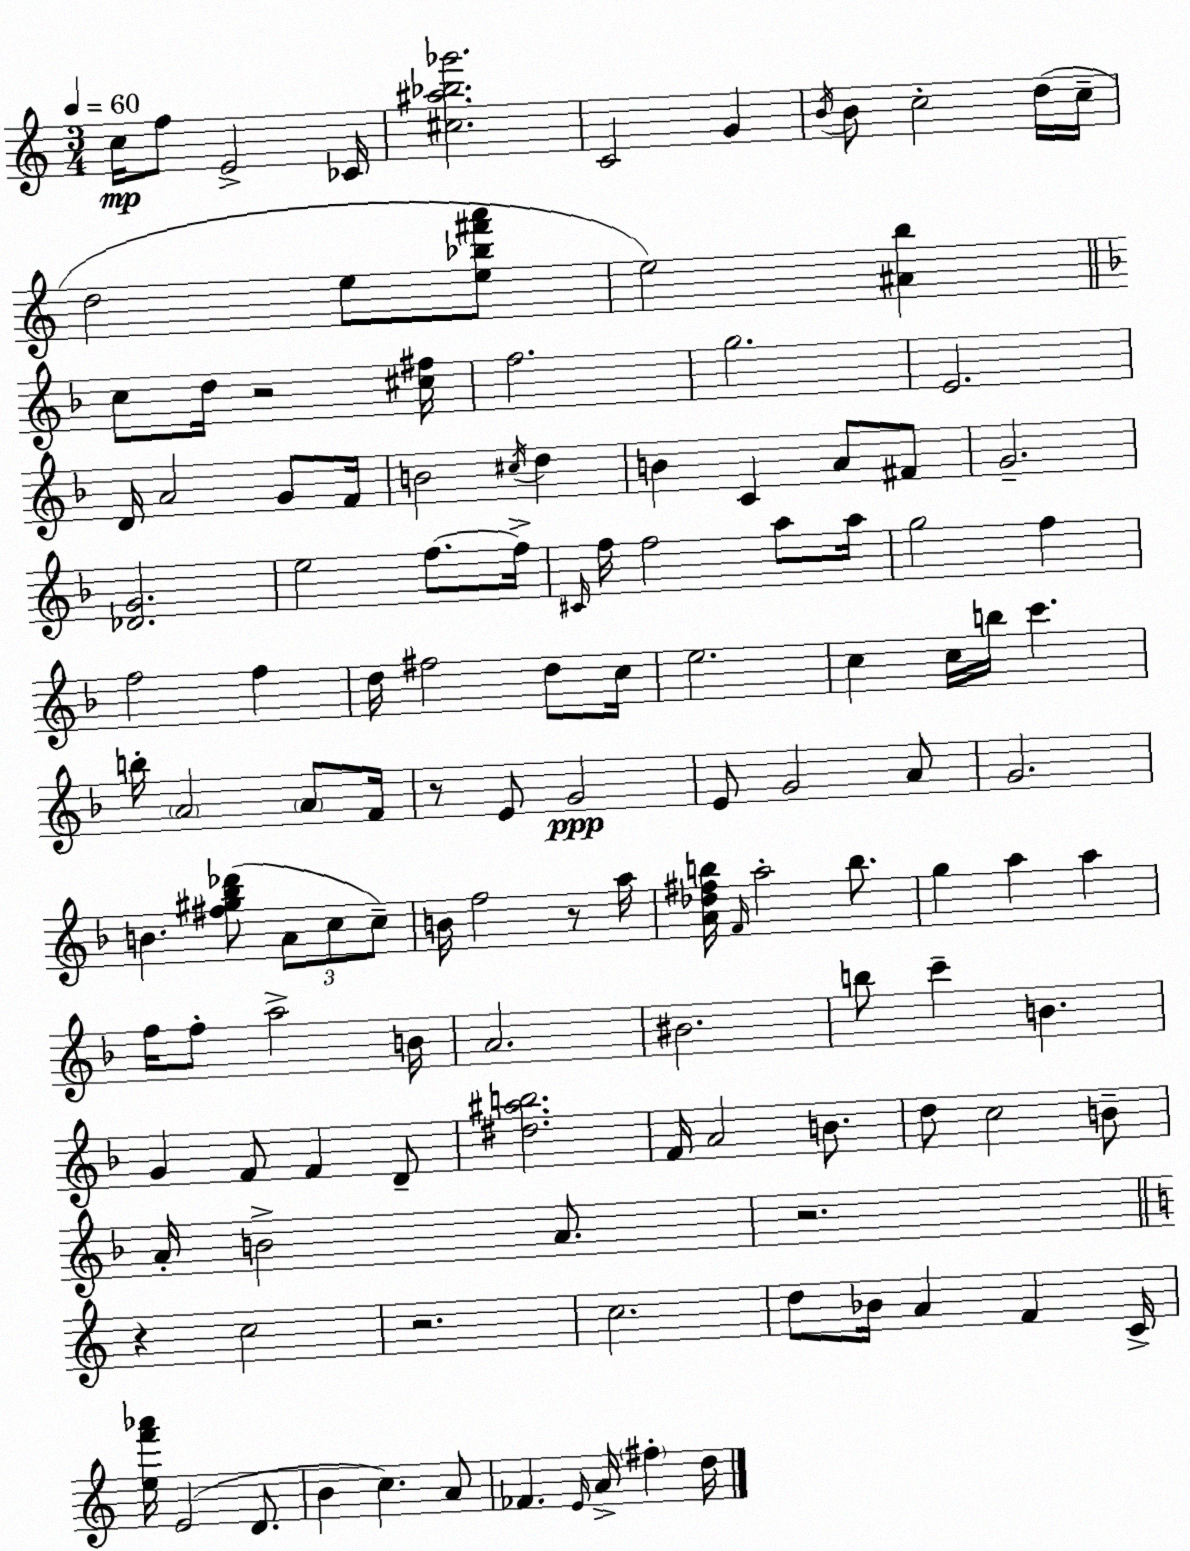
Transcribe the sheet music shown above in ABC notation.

X:1
T:
M:3/4
L:1/8
Q:1/4=60
K:C
!mp!c/2 f !accent!E4 _C/2 | [^c^a_b_g']6 | C4 G2 | {/B/2} B .c4 (d/2 !tenuto!c/2 |
d4 e [e_b^f'a'] | e4) [^Ab]2 ||
K:F
c d/2 z4 [^c^f]/2 | f6 | g6 | E6 |
D/2 A4 G F/2 | =B4 {/^c/2} d2 | =B2 C2 A ^F | !tenuto!G6 |
[_DG]6 | e4 f3/2- !accent!f/2 | {^C/2} f/2 f4 a a/2 | g4 f2 |
f4 f2 | d/2 ^f4 d c/2 | e6 | c2 c/2 =b/2 c'3 |
.=b/2 A4 A F/2 | z E !ppp!G4 | E G4 A | G6 |
=B3 ([^f^g_b_d'] (3A c !tenuto!c) | =B/2 f4 z a/2 | [A_d^f=b]/2 {=F/2} .a4 =b3/2 | g2 a2 a2 |
f/2 .f !accent!a4 =B/2 | A6 | ^B6 | =b !tenuto!c'2 =B3 |
G2 F F2 !tenuto!D | [^d^a=b]6 | F/2 A4 =B3/2 | d c4 !tenuto!=B |
.A/2 !accent!=B4 A3/2 | z6 ||
K:Am
z2 c4 | z6 | c6 | d _B/2 A2 F2 !accent!C/2 |
[ef'_a']/2 (E4 D3/2 | B2 c3) A | _F3 {E/2} !accent!A/2 .^f2 d/2 |]